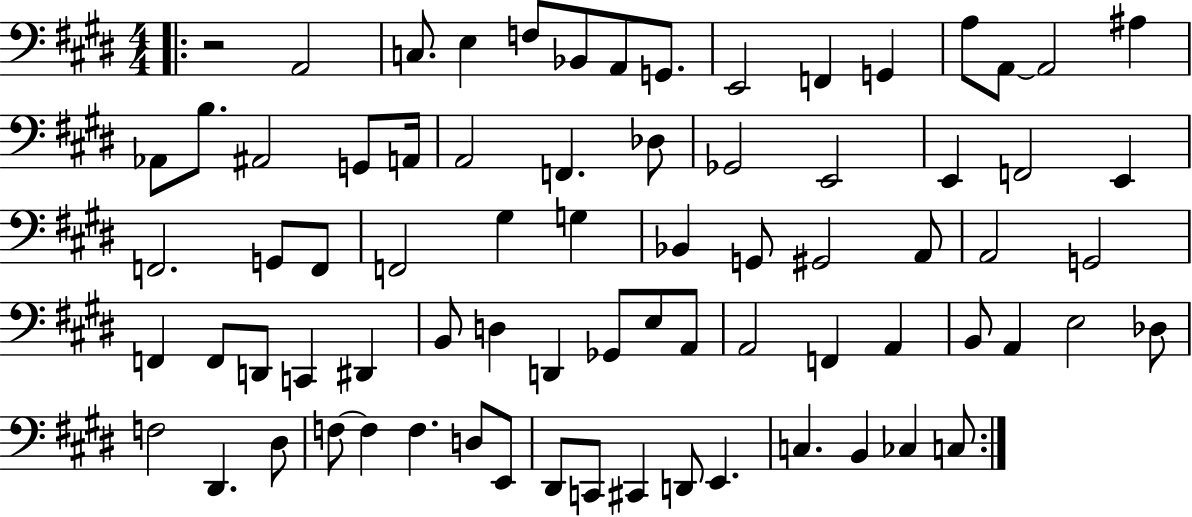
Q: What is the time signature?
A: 4/4